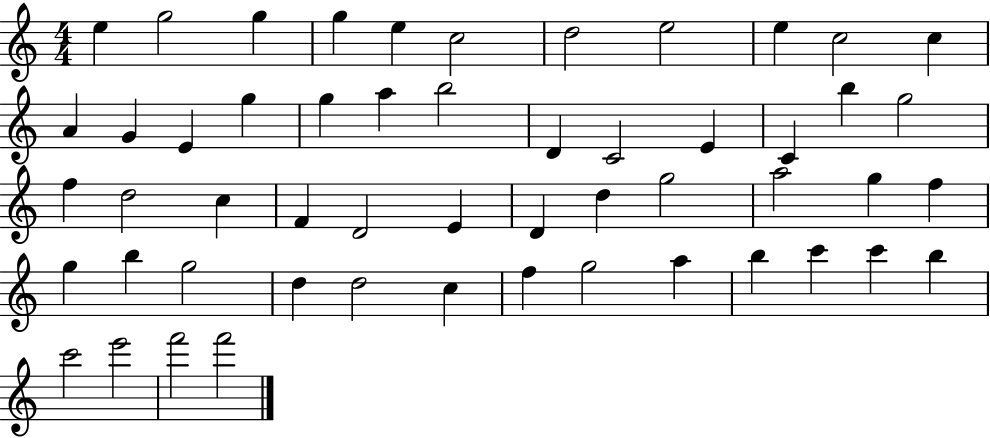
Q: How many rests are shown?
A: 0